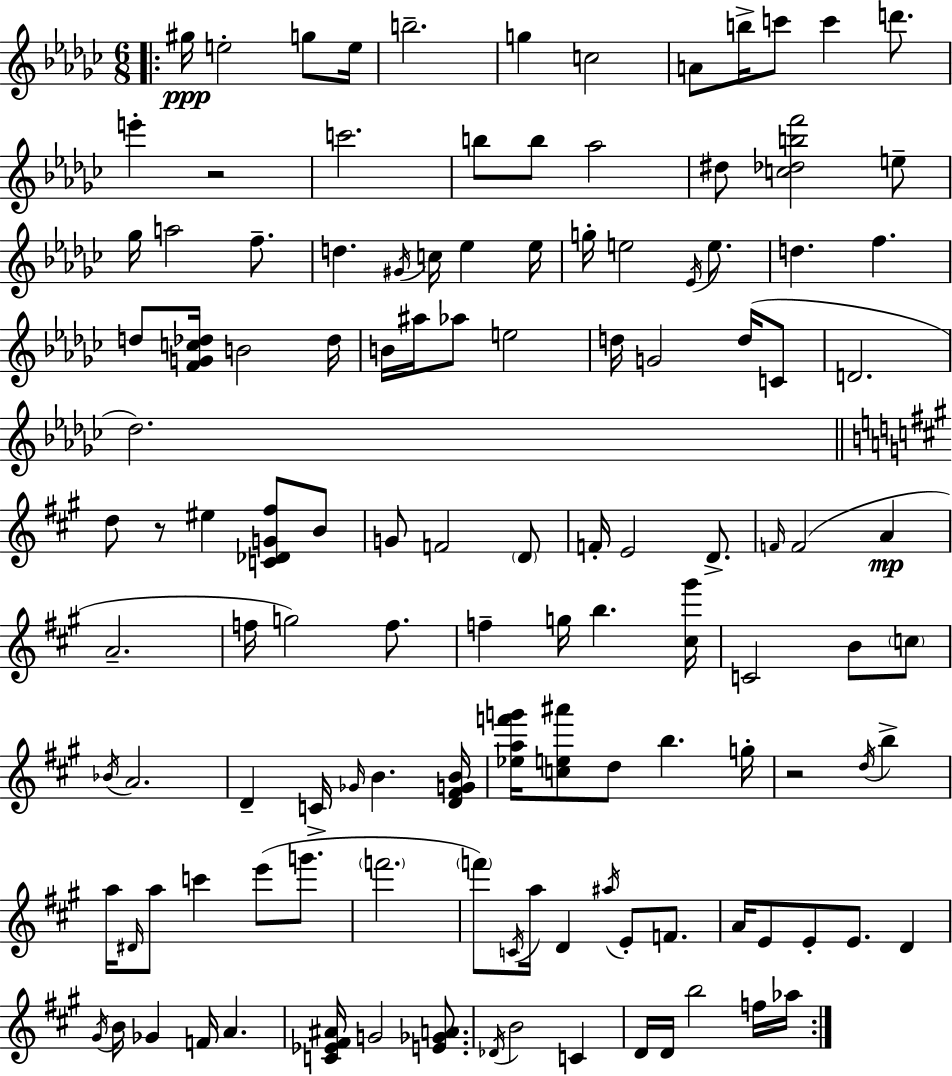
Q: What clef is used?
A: treble